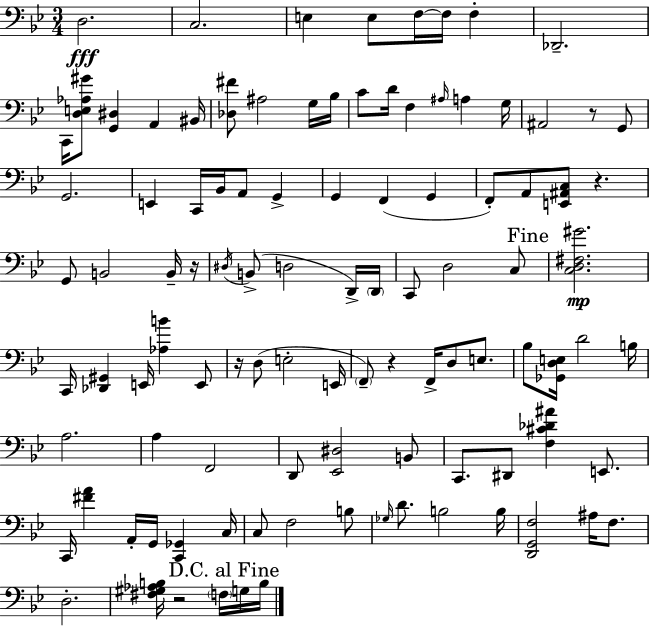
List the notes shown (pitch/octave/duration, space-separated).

D3/h. C3/h. E3/q E3/e F3/s F3/s F3/q Db2/h. C2/s [D3,E3,Ab3,G#4]/e [G2,D#3]/q A2/q B#2/s [Db3,F#4]/e A#3/h G3/s Bb3/s C4/e D4/s F3/q {A#3/s} A3/q G3/s A#2/h R/e G2/e G2/h. E2/q C2/s Bb2/s A2/e G2/q G2/q F2/q G2/q F2/e A2/e [E2,A#2,C3]/e R/q. G2/e B2/h B2/s R/s {D#3/s} B2/e D3/h D2/s D2/s C2/e D3/h C3/e [C3,D3,F#3,G#4]/h. C2/s [Db2,G#2]/q E2/s [Ab3,B4]/q E2/e R/s D3/e E3/h E2/s F2/e R/q F2/s D3/e E3/e. Bb3/e [Gb2,D3,E3]/s D4/h B3/s A3/h. A3/q F2/h D2/e [Eb2,D#3]/h B2/e C2/e. D#2/e [F3,C#4,Db4,A#4]/q E2/e. C2/s [F#4,A4]/q A2/s G2/s [C2,Gb2]/q C3/s C3/e F3/h B3/e {Gb3/s} D4/e. B3/h B3/s [D2,G2,F3]/h A#3/s F3/e. D3/h. [F#3,G#3,Ab3,B3]/s R/h F3/s G3/s B3/s